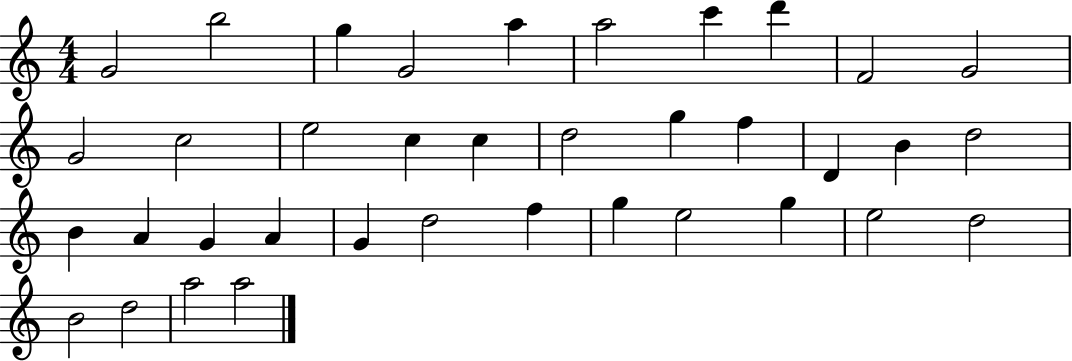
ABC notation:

X:1
T:
M:4/4
L:1/8
K:C
G4 b4 | g2 G4 a2 | a4 c'2 d'2 | F4 G4 |
G4 c4 | e4 c2 c2 | d4 g2 f2 | D2 B2 d4 |
B2 A2 G2 A2 | G2 d4 f2 | g2 e4 g2 | e4 d4 |
B4 d4 | a4 a4 |]